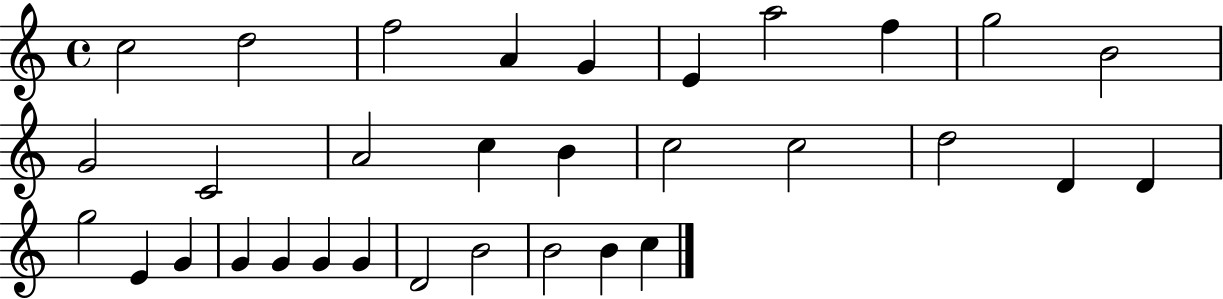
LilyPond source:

{
  \clef treble
  \time 4/4
  \defaultTimeSignature
  \key c \major
  c''2 d''2 | f''2 a'4 g'4 | e'4 a''2 f''4 | g''2 b'2 | \break g'2 c'2 | a'2 c''4 b'4 | c''2 c''2 | d''2 d'4 d'4 | \break g''2 e'4 g'4 | g'4 g'4 g'4 g'4 | d'2 b'2 | b'2 b'4 c''4 | \break \bar "|."
}